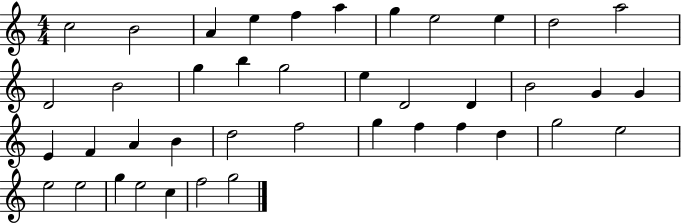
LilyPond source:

{
  \clef treble
  \numericTimeSignature
  \time 4/4
  \key c \major
  c''2 b'2 | a'4 e''4 f''4 a''4 | g''4 e''2 e''4 | d''2 a''2 | \break d'2 b'2 | g''4 b''4 g''2 | e''4 d'2 d'4 | b'2 g'4 g'4 | \break e'4 f'4 a'4 b'4 | d''2 f''2 | g''4 f''4 f''4 d''4 | g''2 e''2 | \break e''2 e''2 | g''4 e''2 c''4 | f''2 g''2 | \bar "|."
}